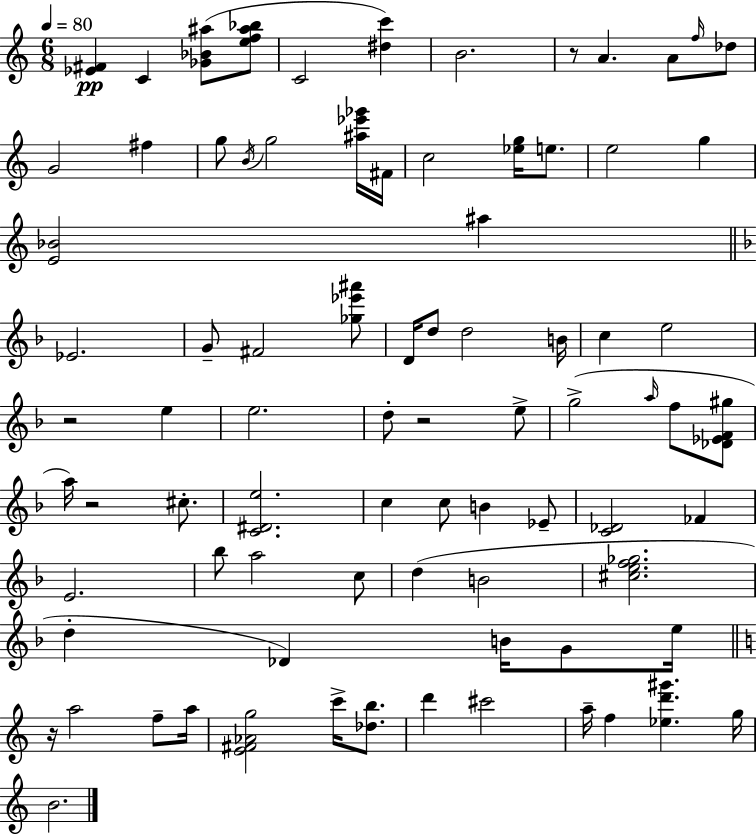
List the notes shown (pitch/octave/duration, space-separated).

[Eb4,F#4]/q C4/q [Gb4,Bb4,A#5]/e [E5,F5,A#5,Bb5]/e C4/h [D#5,C6]/q B4/h. R/e A4/q. A4/e {F5/s} Db5/e G4/h F#5/q G5/e {B4/s} G5/h [A#5,Eb6,Gb6]/s F#4/s C5/h [Eb5,G5]/s E5/e. E5/h G5/q [E4,Bb4]/h A#5/q Eb4/h. G4/e F#4/h [Gb5,Eb6,A#6]/e D4/s D5/e D5/h B4/s C5/q E5/h R/h E5/q E5/h. D5/e R/h E5/e G5/h {A5/s} F5/e [Db4,Eb4,F4,G#5]/e A5/s R/h C#5/e. [C4,D#4,E5]/h. C5/q C5/e B4/q Eb4/e [C4,Db4]/h Fb4/q E4/h. Bb5/e A5/h C5/e D5/q B4/h [C#5,E5,F5,Gb5]/h. D5/q Db4/q B4/s G4/e E5/s R/s A5/h F5/e A5/s [E4,F#4,Ab4,G5]/h C6/s [Db5,B5]/e. D6/q C#6/h A5/s F5/q [Eb5,D6,G#6]/q. G5/s B4/h.